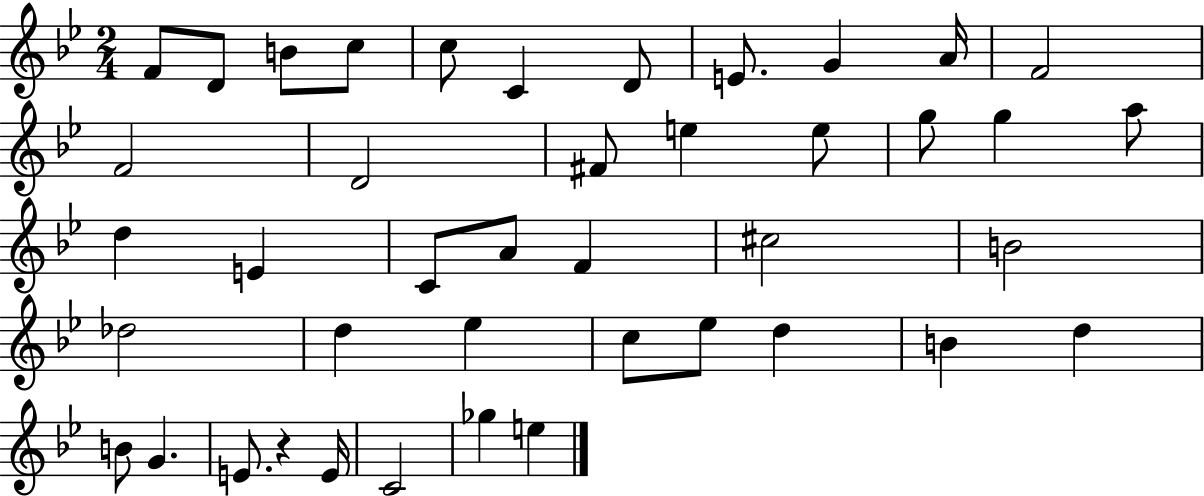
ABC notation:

X:1
T:
M:2/4
L:1/8
K:Bb
F D =B c | c C2 D | =E3/2 G2 A/2 | F4 |
F4 | D4 | ^F =e2 =e | g g2 a |
d2 =E2 | C A F2 | ^c4 | =B4 |
_d4 | d2 e2 | c e d2 | =B2 d2 |
=B G3 | =E3/2 z2 =E/2 | C4 | _g2 =e2 |]